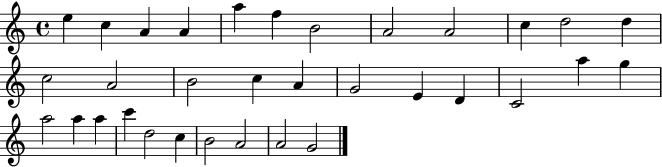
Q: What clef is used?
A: treble